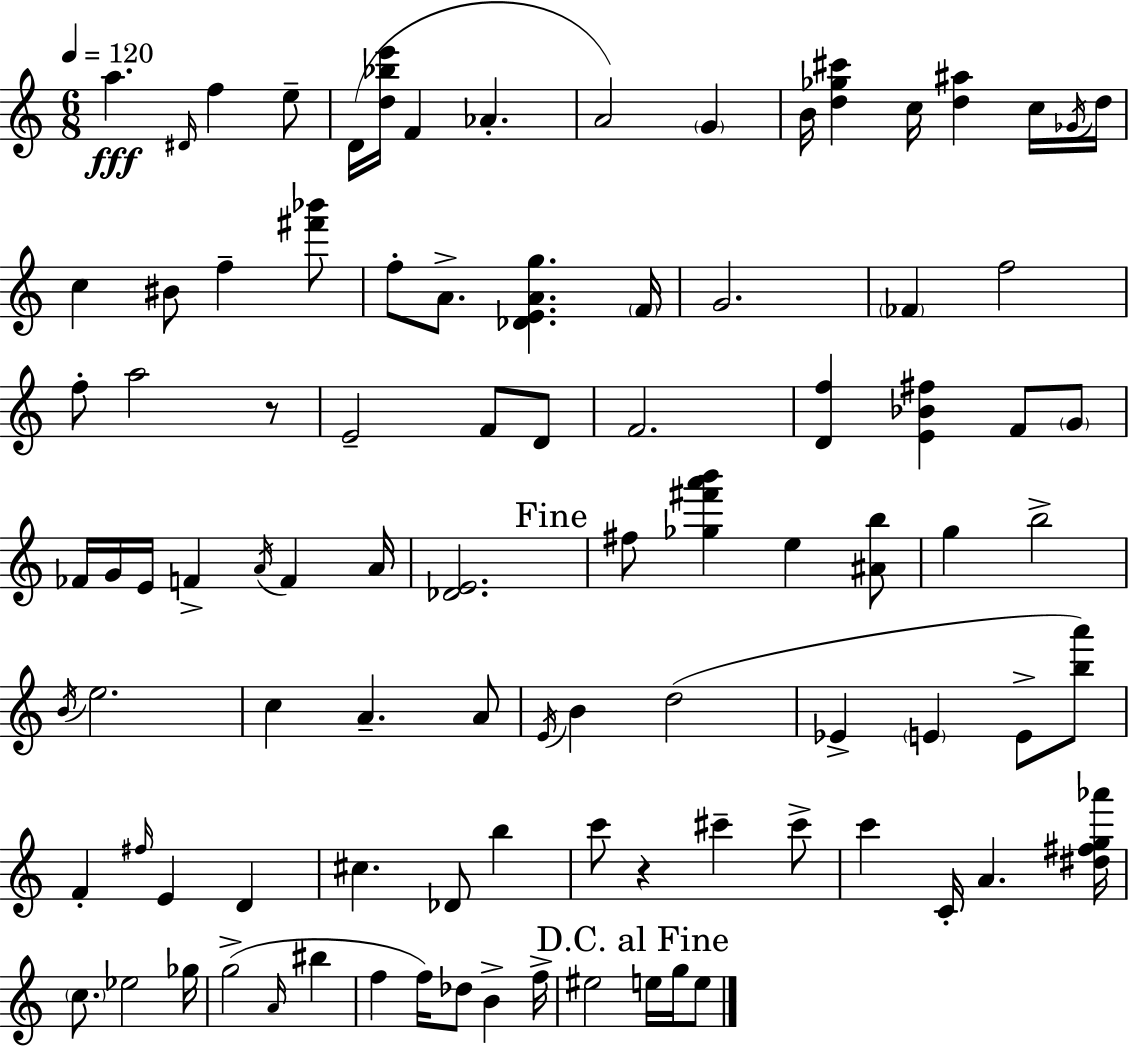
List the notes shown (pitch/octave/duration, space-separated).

A5/q. {D#4/s} F5/q E5/e D4/s [D5,Bb5,E6]/s F4/q Ab4/q. A4/h G4/q B4/s [D5,Gb5,C#6]/q C5/s [D5,A#5]/q C5/s {Gb4/s} D5/s C5/q B#4/e F5/q [F#6,Bb6]/e F5/e A4/e. [Db4,E4,A4,G5]/q. F4/s G4/h. Fb4/q F5/h F5/e A5/h R/e E4/h F4/e D4/e F4/h. [D4,F5]/q [E4,Bb4,F#5]/q F4/e G4/e Fb4/s G4/s E4/s F4/q {A4/s} F4/q A4/s [Db4,E4]/h. F#5/e [Gb5,F#6,A6,B6]/q E5/q [A#4,B5]/e G5/q B5/h {B4/s} E5/h. C5/q A4/q. A4/e {E4/s} B4/q D5/h Eb4/q E4/q E4/e [B5,A6]/e F4/q {F#5/s} E4/q D4/q C#5/q. Db4/e B5/q C6/e R/q C#6/q C#6/e C6/q C4/s A4/q. [D#5,F#5,G5,Ab6]/s C5/e. Eb5/h Gb5/s G5/h {A4/s} B#5/q F5/q F5/s Db5/e B4/q F5/s E#5/h E5/s G5/s E5/e